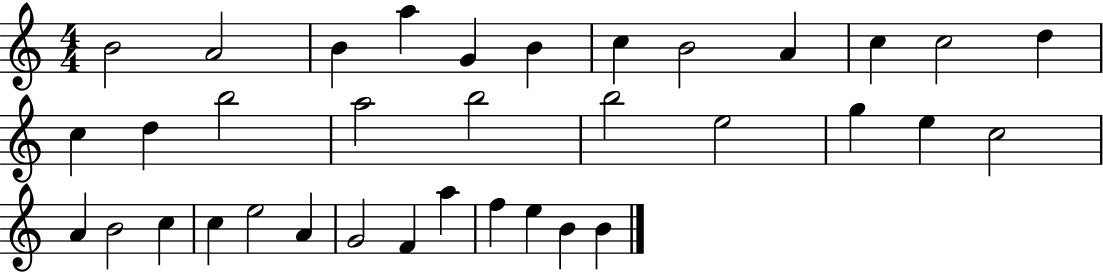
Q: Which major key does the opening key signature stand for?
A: C major